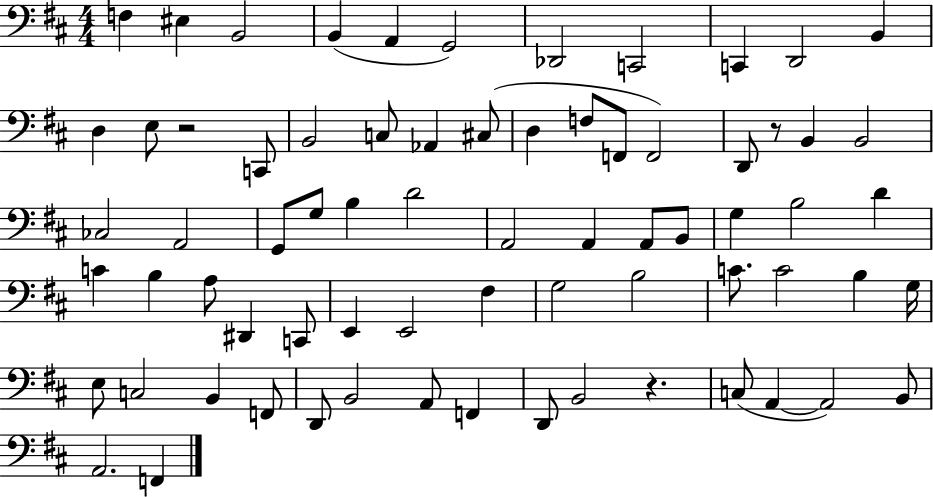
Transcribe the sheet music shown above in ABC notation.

X:1
T:
M:4/4
L:1/8
K:D clef=bass
=F,2 ^E,2 B,,4 | (B,,2 A,,2 G,,4) | _D,,4 =C,,4 | =C,,2 D,,4 B,,2 |
D,2 E, z4 =C,, | B,,4 =C, _A,,2 (^C, | D,2 =F, =F,, =F,,4) | D,, z B,,2 B,,4 |
_C,4 A,,4 | G,, G, B,2 D4 | A,,4 A,,2 A,, B,, | G,2 B,4 D2 |
=C2 B,2 A, ^D,,2 =C,, | E,,2 E,,4 F,2 | G,4 B,4 | =C3/2 =C4 B,2 G,/2 |
E, =C,4 B,,2 =F,, | D,, B,,4 A,, =F,,2 | D,, B,,4 z3 | (=C, A,,2- A,,4) B,, |
A,,6 =F,,2 |]